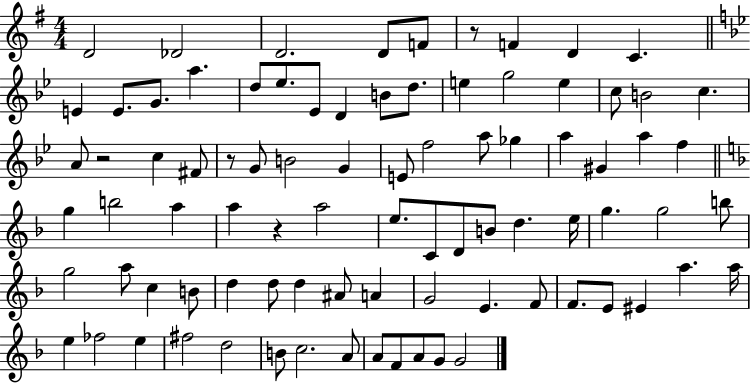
{
  \clef treble
  \numericTimeSignature
  \time 4/4
  \key g \major
  d'2 des'2 | d'2. d'8 f'8 | r8 f'4 d'4 c'4. | \bar "||" \break \key g \minor e'4 e'8. g'8. a''4. | d''8 ees''8. ees'8 d'4 b'8 d''8. | e''4 g''2 e''4 | c''8 b'2 c''4. | \break a'8 r2 c''4 fis'8 | r8 g'8 b'2 g'4 | e'8 f''2 a''8 ges''4 | a''4 gis'4 a''4 f''4 | \break \bar "||" \break \key f \major g''4 b''2 a''4 | a''4 r4 a''2 | e''8. c'8 d'8 b'8 d''4. e''16 | g''4. g''2 b''8 | \break g''2 a''8 c''4 b'8 | d''4 d''8 d''4 ais'8 a'4 | g'2 e'4. f'8 | f'8. e'8 eis'4 a''4. a''16 | \break e''4 fes''2 e''4 | fis''2 d''2 | b'8 c''2. a'8 | a'8 f'8 a'8 g'8 g'2 | \break \bar "|."
}